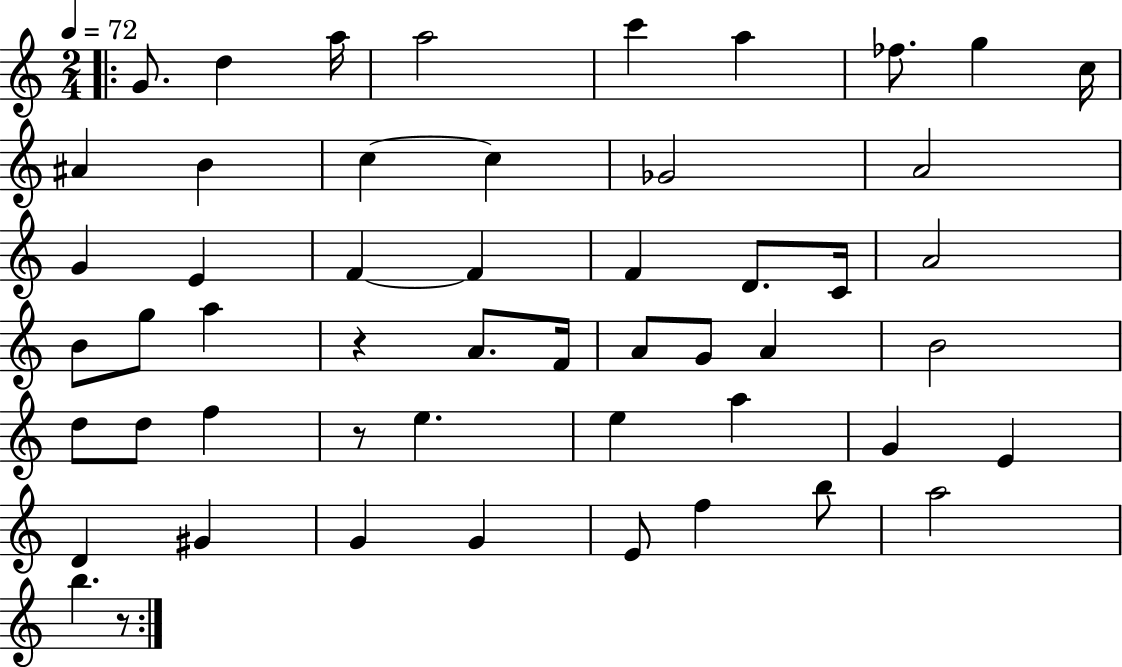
{
  \clef treble
  \numericTimeSignature
  \time 2/4
  \key c \major
  \tempo 4 = 72
  \repeat volta 2 { \bar ".|:" g'8. d''4 a''16 | a''2 | c'''4 a''4 | fes''8. g''4 c''16 | \break ais'4 b'4 | c''4~ c''4 | ges'2 | a'2 | \break g'4 e'4 | f'4~ f'4 | f'4 d'8. c'16 | a'2 | \break b'8 g''8 a''4 | r4 a'8. f'16 | a'8 g'8 a'4 | b'2 | \break d''8 d''8 f''4 | r8 e''4. | e''4 a''4 | g'4 e'4 | \break d'4 gis'4 | g'4 g'4 | e'8 f''4 b''8 | a''2 | \break b''4. r8 | }
}